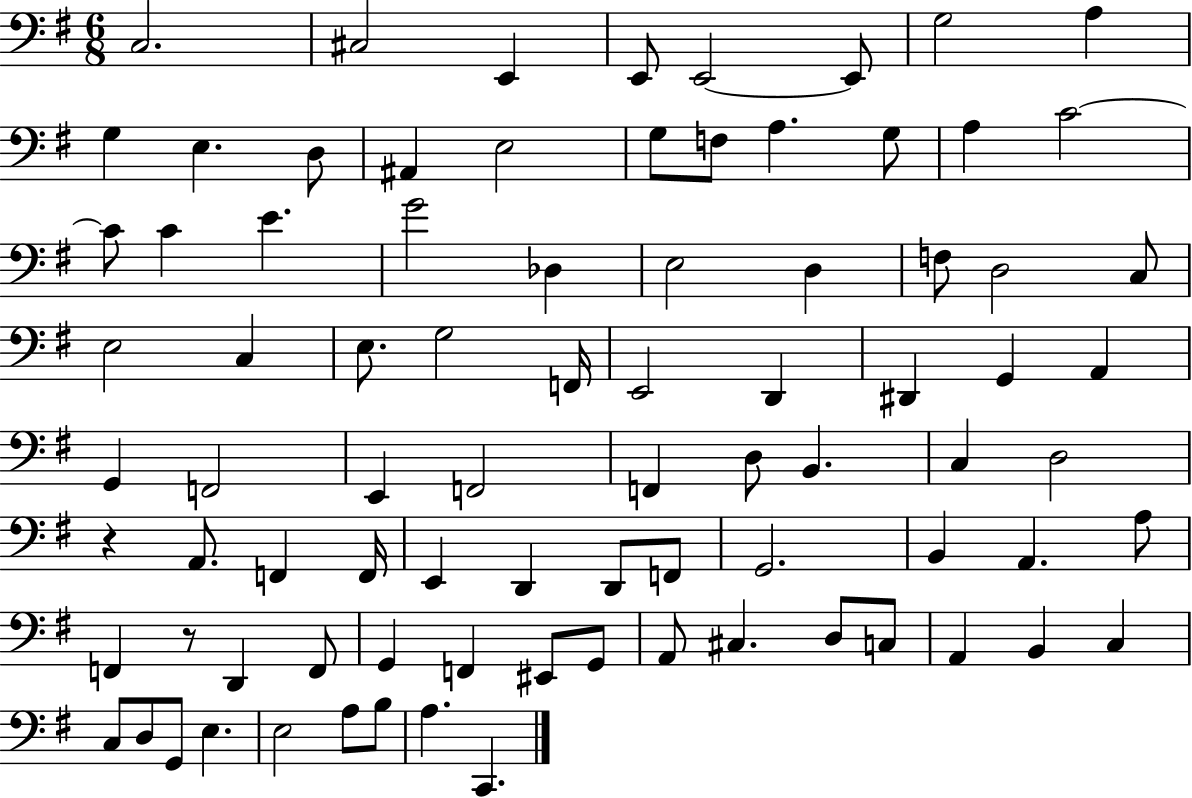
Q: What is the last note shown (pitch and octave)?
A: C2